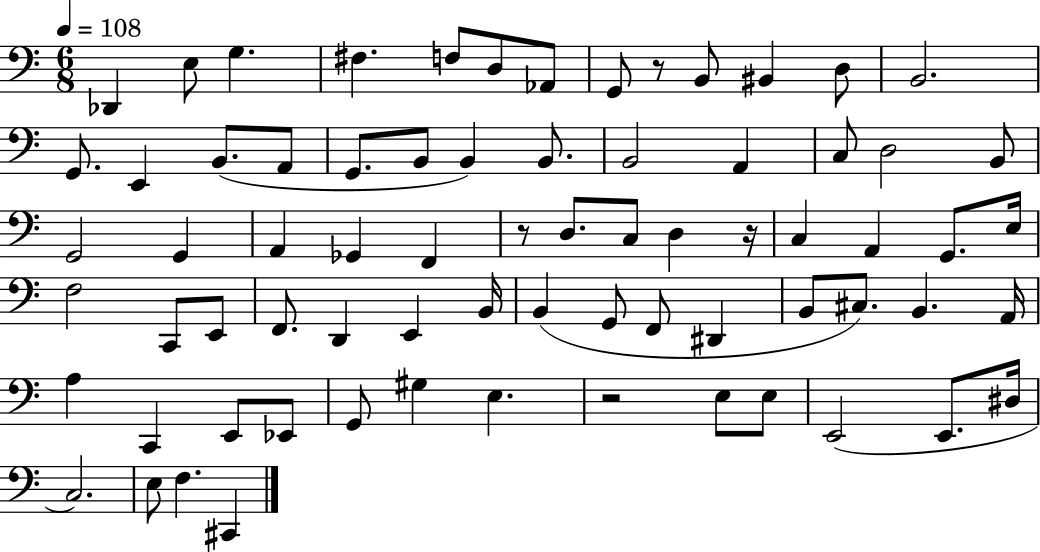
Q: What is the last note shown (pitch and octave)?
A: C#2